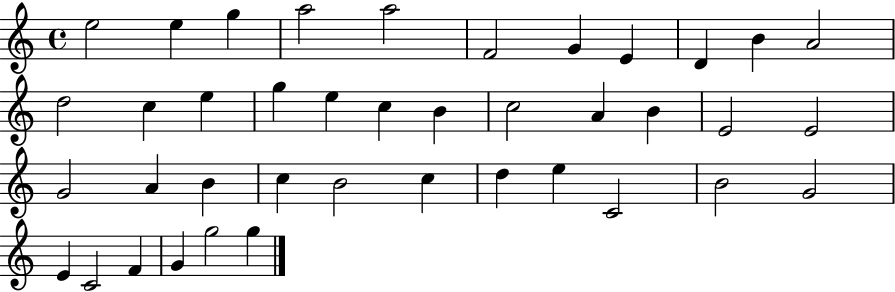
E5/h E5/q G5/q A5/h A5/h F4/h G4/q E4/q D4/q B4/q A4/h D5/h C5/q E5/q G5/q E5/q C5/q B4/q C5/h A4/q B4/q E4/h E4/h G4/h A4/q B4/q C5/q B4/h C5/q D5/q E5/q C4/h B4/h G4/h E4/q C4/h F4/q G4/q G5/h G5/q